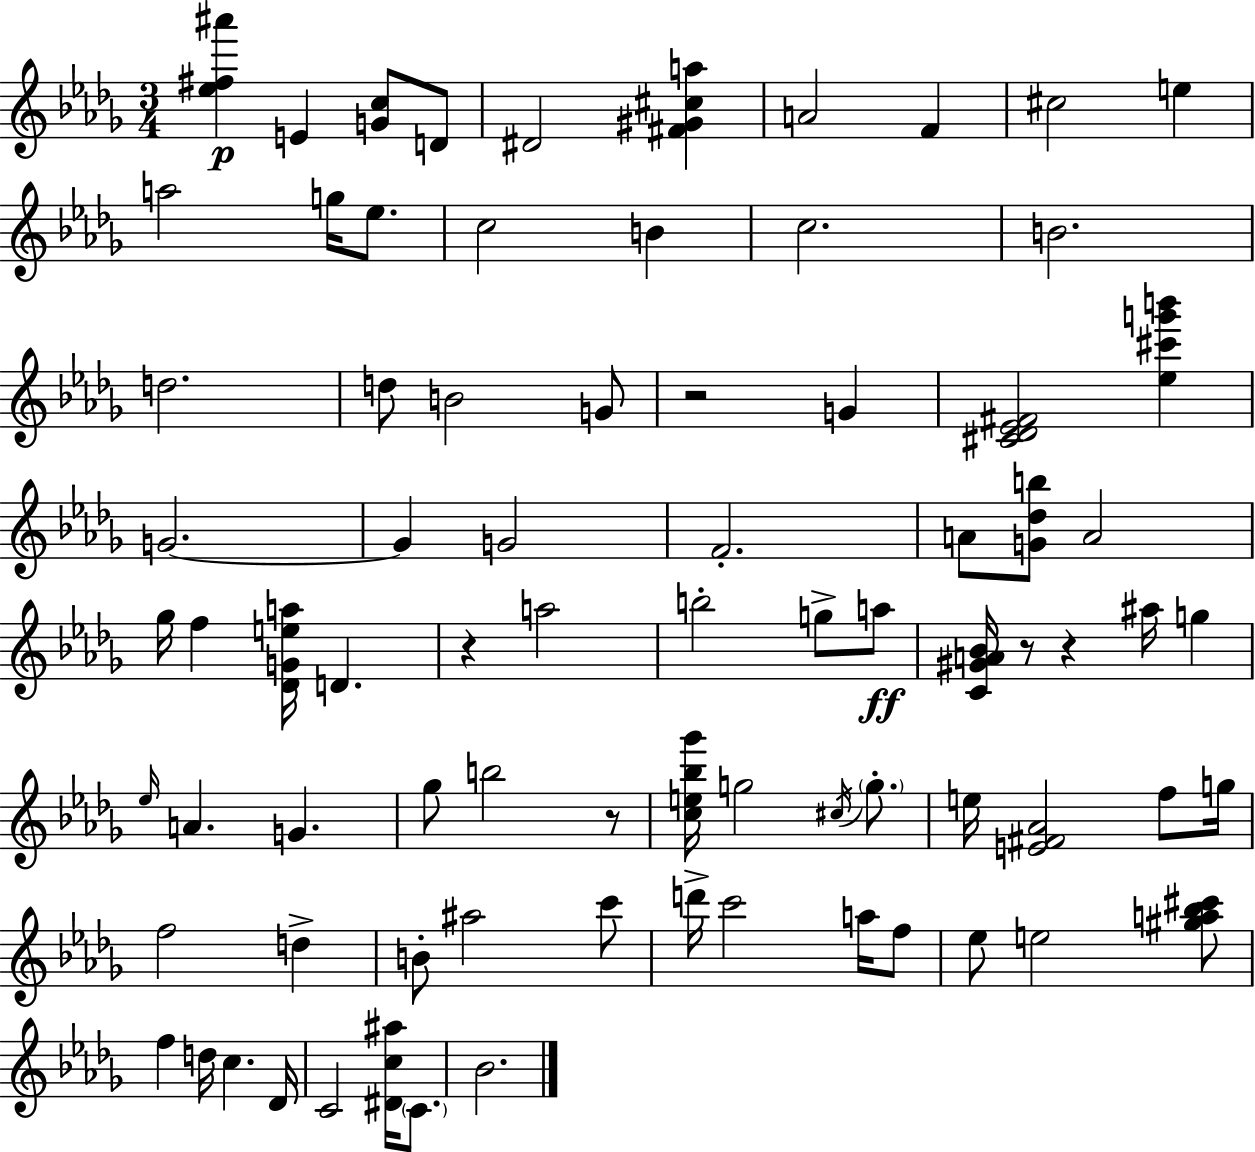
{
  \clef treble
  \numericTimeSignature
  \time 3/4
  \key bes \minor
  <ees'' fis'' ais'''>4\p e'4 <g' c''>8 d'8 | dis'2 <fis' gis' cis'' a''>4 | a'2 f'4 | cis''2 e''4 | \break a''2 g''16 ees''8. | c''2 b'4 | c''2. | b'2. | \break d''2. | d''8 b'2 g'8 | r2 g'4 | <cis' des' ees' fis'>2 <ees'' cis''' g''' b'''>4 | \break g'2.~ | g'4 g'2 | f'2.-. | a'8 <g' des'' b''>8 a'2 | \break ges''16 f''4 <des' g' e'' a''>16 d'4. | r4 a''2 | b''2-. g''8-> a''8\ff | <c' gis' a' bes'>16 r8 r4 ais''16 g''4 | \break \grace { ees''16 } a'4. g'4. | ges''8 b''2 r8 | <c'' e'' bes'' ges'''>16 g''2 \acciaccatura { cis''16 } \parenthesize g''8.-. | e''16 <e' fis' aes'>2 f''8 g''16 | \break f''2 d''4-> | b'8-. ais''2 c'''8 | d'''16-> c'''2 a''16 f''8 | ees''8 e''2 <gis'' a'' bes'' cis'''>8 | \break f''4 d''16 c''4. des'16 | c'2 <dis' c'' ais''>16 \parenthesize c'8. | bes'2. | \bar "|."
}